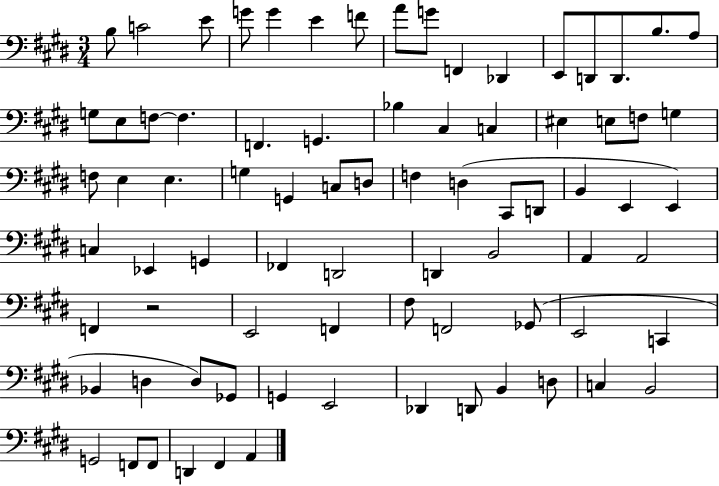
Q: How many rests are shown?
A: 1